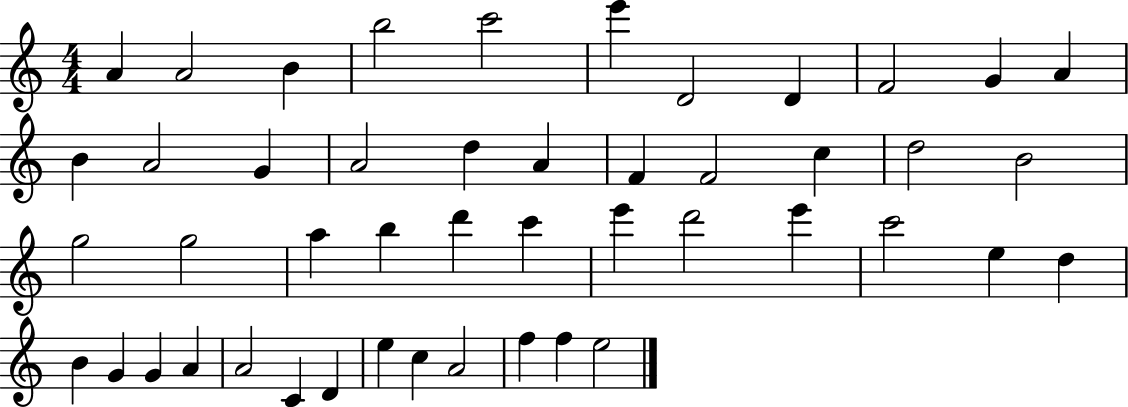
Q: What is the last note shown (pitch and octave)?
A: E5